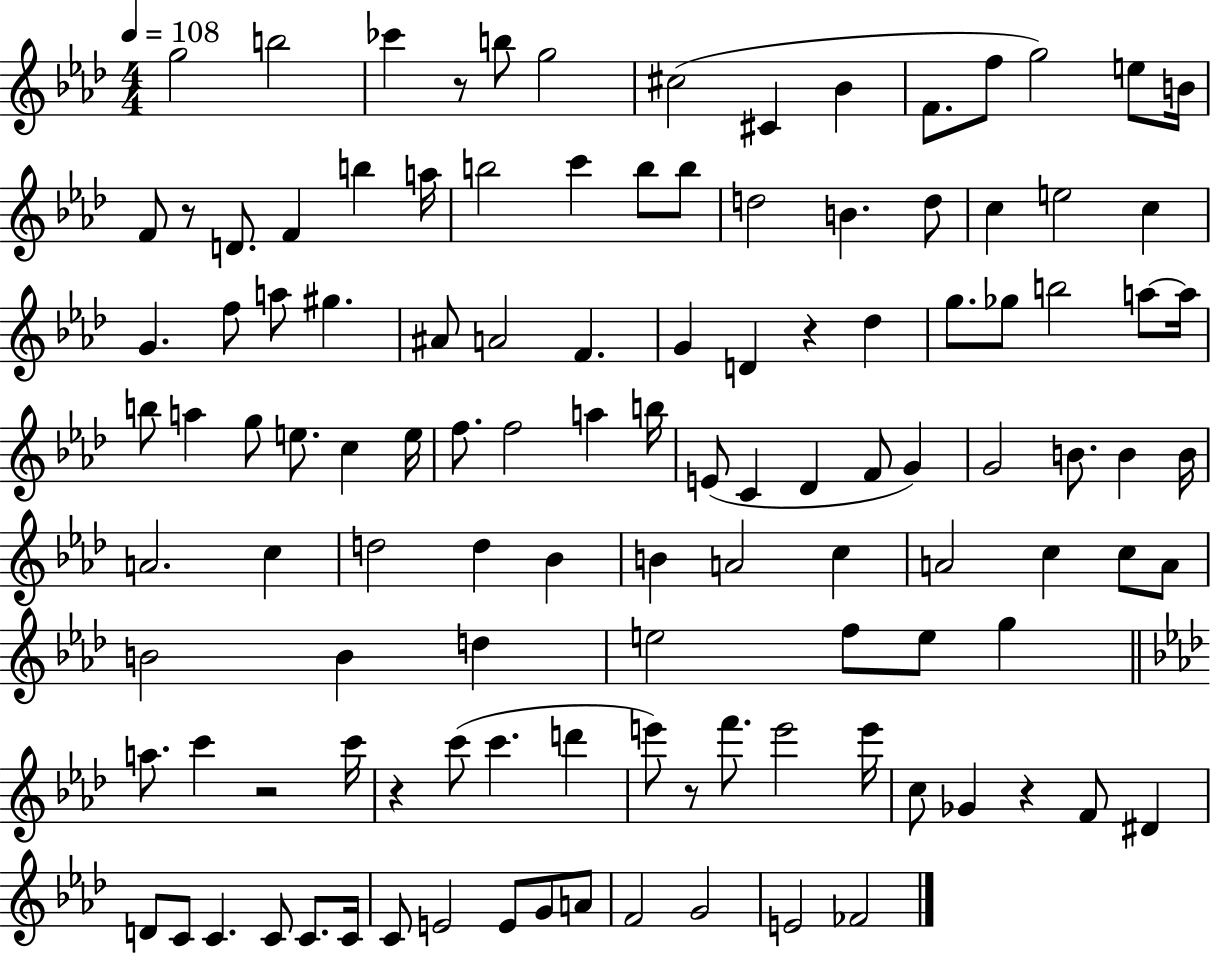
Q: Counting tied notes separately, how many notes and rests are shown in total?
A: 117